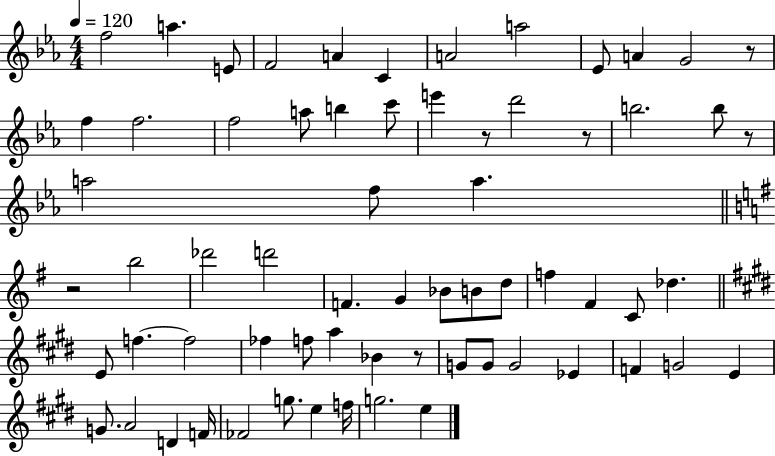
F5/h A5/q. E4/e F4/h A4/q C4/q A4/h A5/h Eb4/e A4/q G4/h R/e F5/q F5/h. F5/h A5/e B5/q C6/e E6/q R/e D6/h R/e B5/h. B5/e R/e A5/h F5/e A5/q. R/h B5/h Db6/h D6/h F4/q. G4/q Bb4/e B4/e D5/e F5/q F#4/q C4/e Db5/q. E4/e F5/q. F5/h Fb5/q F5/e A5/q Bb4/q R/e G4/e G4/e G4/h Eb4/q F4/q G4/h E4/q G4/e. A4/h D4/q F4/s Fb4/h G5/e. E5/q F5/s G5/h. E5/q